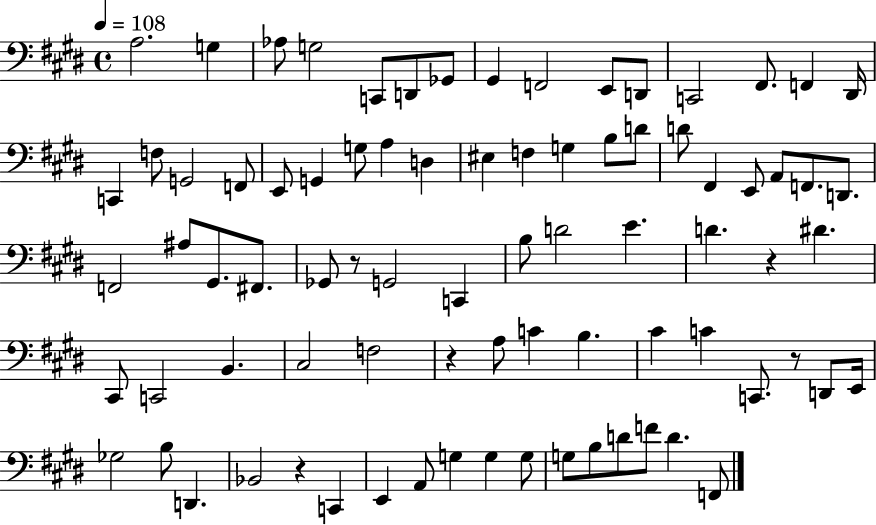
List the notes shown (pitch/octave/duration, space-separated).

A3/h. G3/q Ab3/e G3/h C2/e D2/e Gb2/e G#2/q F2/h E2/e D2/e C2/h F#2/e. F2/q D#2/s C2/q F3/e G2/h F2/e E2/e G2/q G3/e A3/q D3/q E#3/q F3/q G3/q B3/e D4/e D4/e F#2/q E2/e A2/e F2/e. D2/e. F2/h A#3/e G#2/e. F#2/e. Gb2/e R/e G2/h C2/q B3/e D4/h E4/q. D4/q. R/q D#4/q. C#2/e C2/h B2/q. C#3/h F3/h R/q A3/e C4/q B3/q. C#4/q C4/q C2/e. R/e D2/e E2/s Gb3/h B3/e D2/q. Bb2/h R/q C2/q E2/q A2/e G3/q G3/q G3/e G3/e B3/e D4/e F4/e D4/q. F2/e